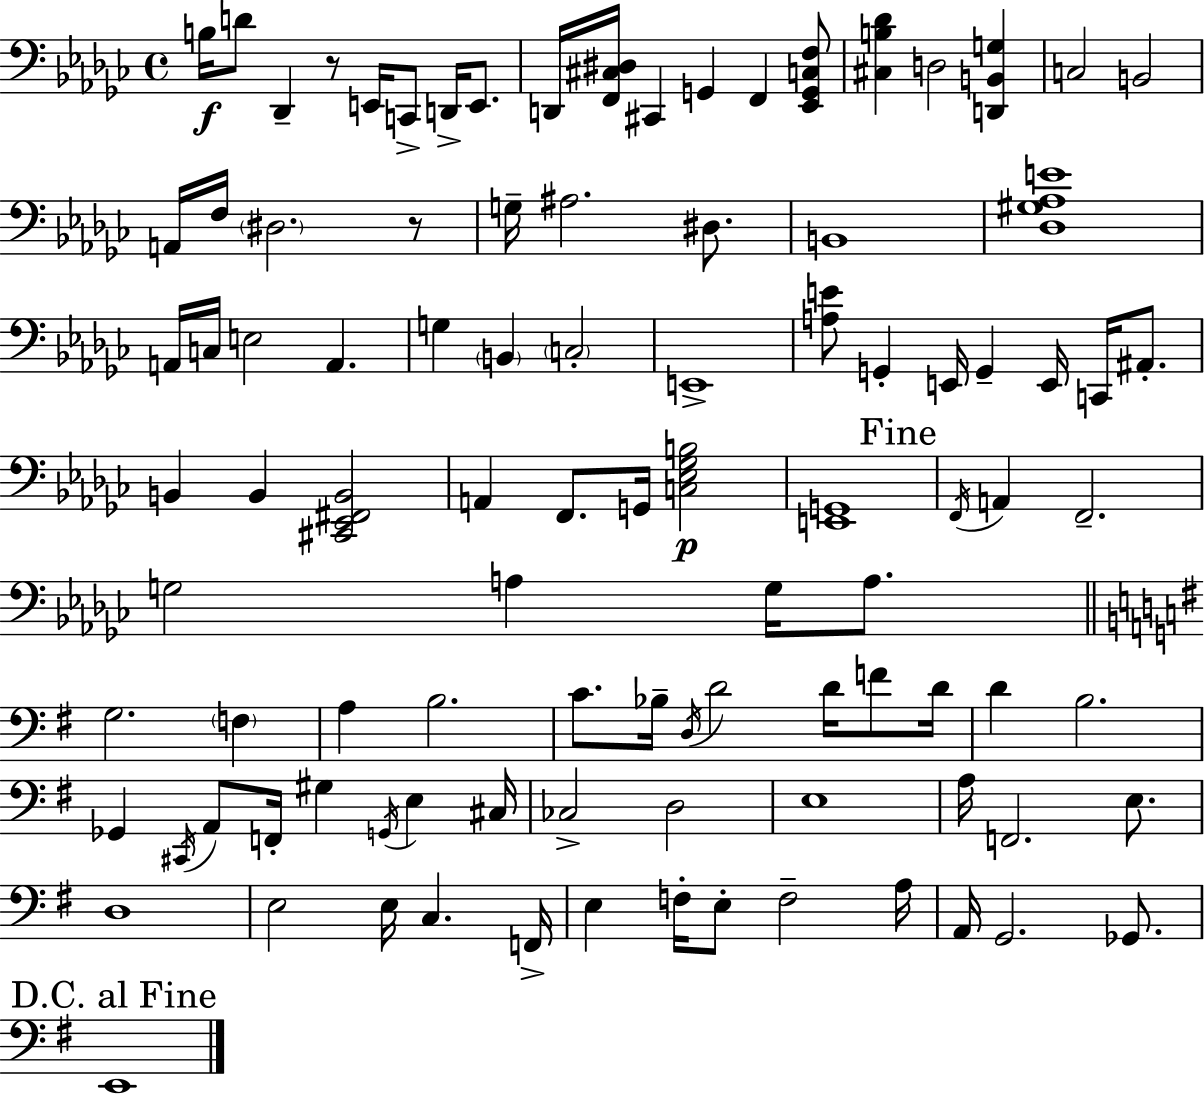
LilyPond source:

{
  \clef bass
  \time 4/4
  \defaultTimeSignature
  \key ees \minor
  b16\f d'8 des,4-- r8 e,16 c,8-> d,16-> e,8. | d,16 <f, cis dis>16 cis,4 g,4 f,4 <ees, g, c f>8 | <cis b des'>4 d2 <d, b, g>4 | c2 b,2 | \break a,16 f16 \parenthesize dis2. r8 | g16-- ais2. dis8. | b,1 | <des gis aes e'>1 | \break a,16 c16 e2 a,4. | g4 \parenthesize b,4 \parenthesize c2-. | e,1-> | <a e'>8 g,4-. e,16 g,4-- e,16 c,16 ais,8.-. | \break b,4 b,4 <cis, ees, fis, b,>2 | a,4 f,8. g,16 <c ees ges b>2\p | <e, g,>1 | \once \override Score.RehearsalMark.break-visibility = #begin-of-line-invisible \once \override Score.RehearsalMark.self-alignment-X = #RIGHT \mark "Fine" \acciaccatura { f,16 } a,4 f,2.-- | \break g2 a4 g16 a8. | \bar "||" \break \key g \major g2. \parenthesize f4 | a4 b2. | c'8. bes16-- \acciaccatura { d16 } d'2 d'16 f'8 d'16 | d'4 b2. | \break ges,4 \acciaccatura { cis,16 } a,8 f,16-. gis4 \acciaccatura { g,16 } e4 cis16 | ces2-> d2 | e1 | a16 f,2. e8. | \break d1 | e2 e16 c4. f,16-> | e4 f16-. e8-. f2-- a16 | a,16 g,2. ges,8. | \break e,1 | \once \override Score.RehearsalMark.break-visibility = #begin-of-line-invisible \once \override Score.RehearsalMark.self-alignment-X = #RIGHT \mark "D.C. al Fine" \bar "|."
}